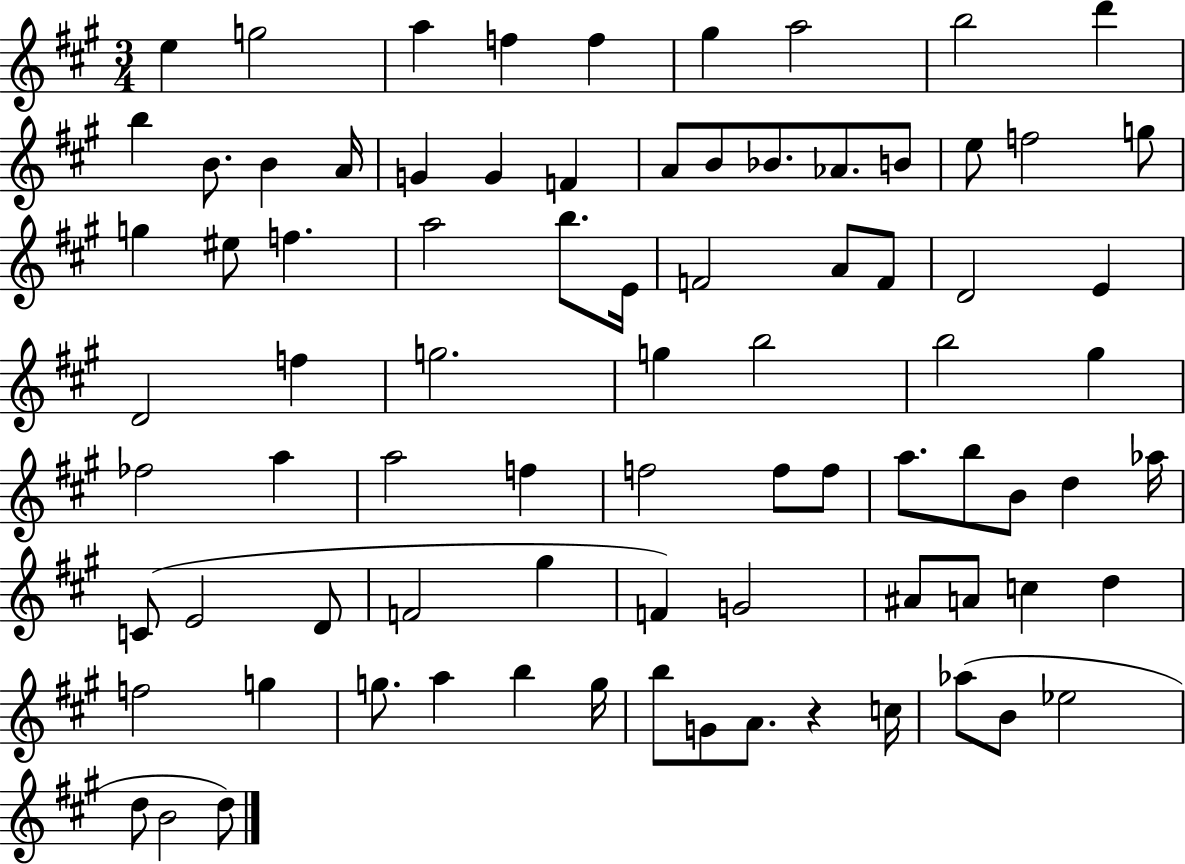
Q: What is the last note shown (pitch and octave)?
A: D5